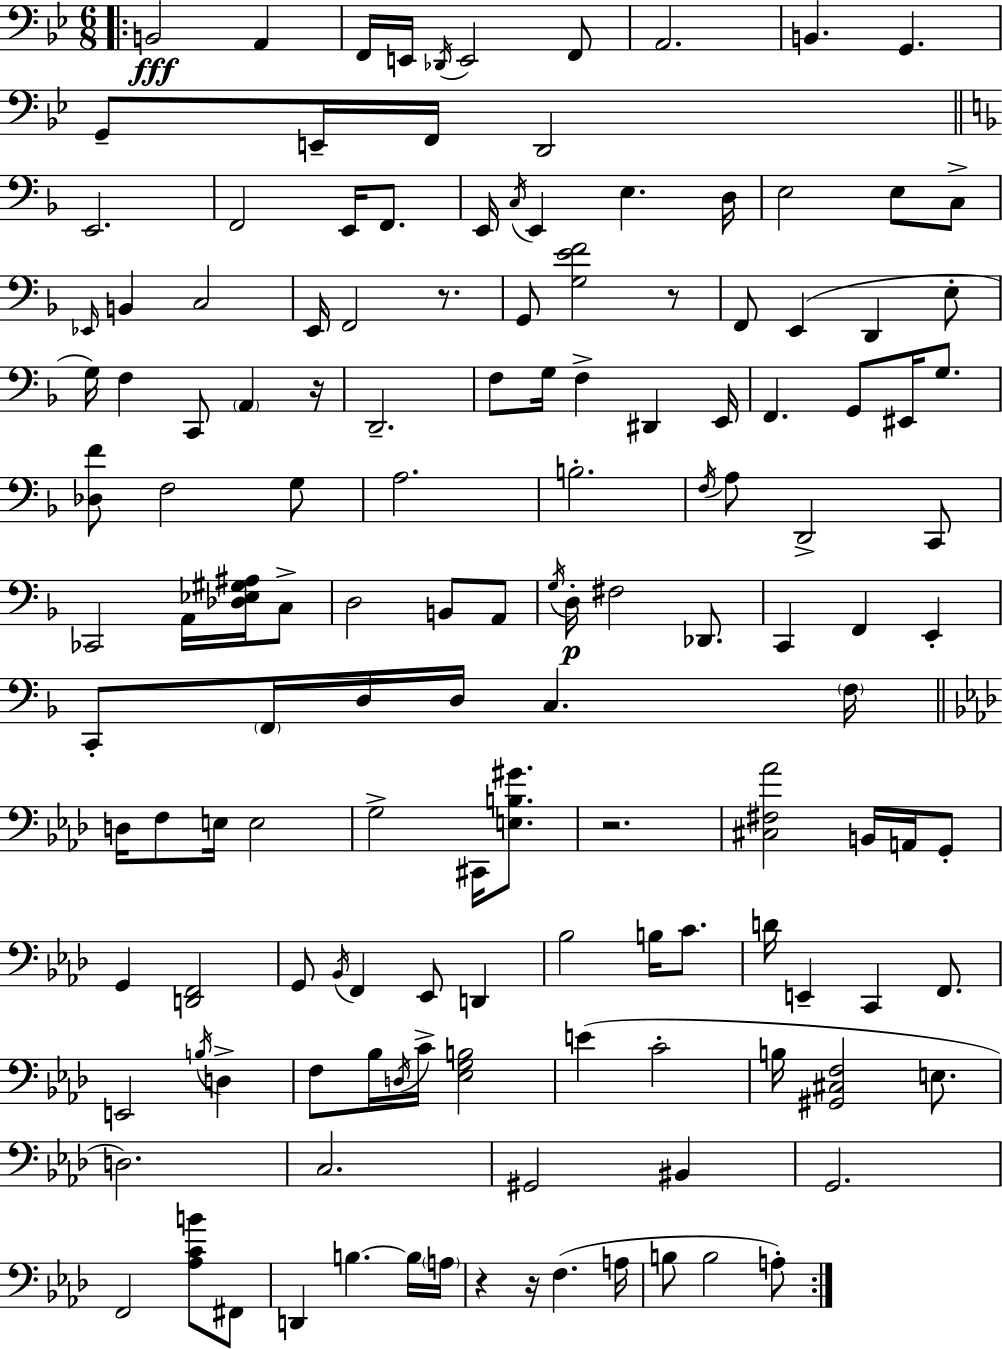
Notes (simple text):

B2/h A2/q F2/s E2/s {Db2/s} E2/h F2/e A2/h. B2/q. G2/q. G2/e E2/s F2/s D2/h E2/h. F2/h E2/s F2/e. E2/s {C3/s} E2/q E3/q. D3/s E3/h E3/e C3/e {Eb2/s} B2/q C3/h E2/s F2/h R/e. G2/e [G3,E4,F4]/h R/e F2/e E2/q D2/q E3/e G3/s F3/q C2/e A2/q R/s D2/h. F3/e G3/s F3/q D#2/q E2/s F2/q. G2/e E#2/s G3/e. [Db3,F4]/e F3/h G3/e A3/h. B3/h. {F3/s} A3/e D2/h C2/e Cb2/h A2/s [Db3,Eb3,G#3,A#3]/s C3/e D3/h B2/e A2/e {G3/s} D3/s F#3/h Db2/e. C2/q F2/q E2/q C2/e F2/s D3/s D3/s C3/q. F3/s D3/s F3/e E3/s E3/h G3/h C#2/s [E3,B3,G#4]/e. R/h. [C#3,F#3,Ab4]/h B2/s A2/s G2/e G2/q [D2,F2]/h G2/e {Bb2/s} F2/q Eb2/e D2/q Bb3/h B3/s C4/e. D4/s E2/q C2/q F2/e. E2/h {B3/s} D3/q F3/e Bb3/s {D3/s} C4/s [Eb3,G3,B3]/h E4/q C4/h B3/s [G#2,C#3,F3]/h E3/e. D3/h. C3/h. G#2/h B#2/q G2/h. F2/h [Ab3,C4,B4]/e F#2/e D2/q B3/q. B3/s A3/s R/q R/s F3/q. A3/s B3/e B3/h A3/e